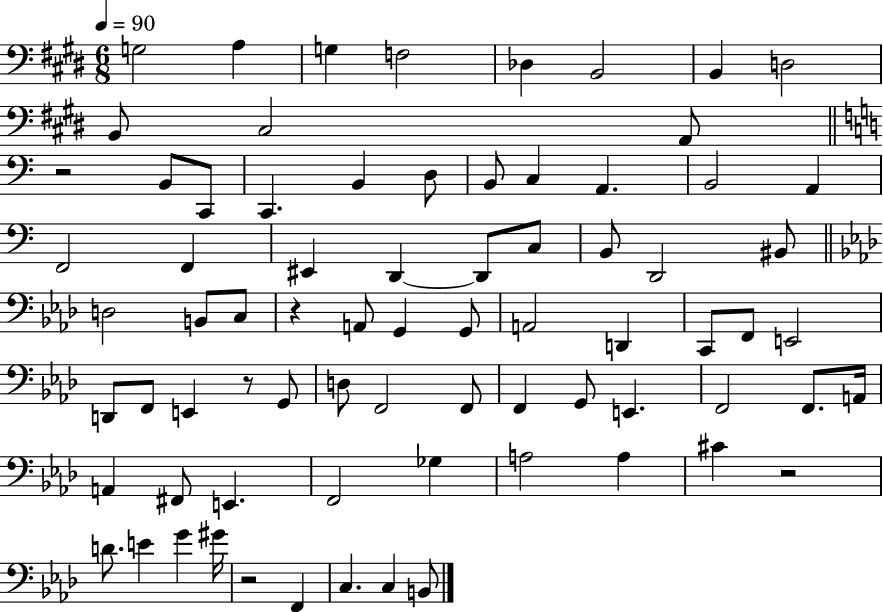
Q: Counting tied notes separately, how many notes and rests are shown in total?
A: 75